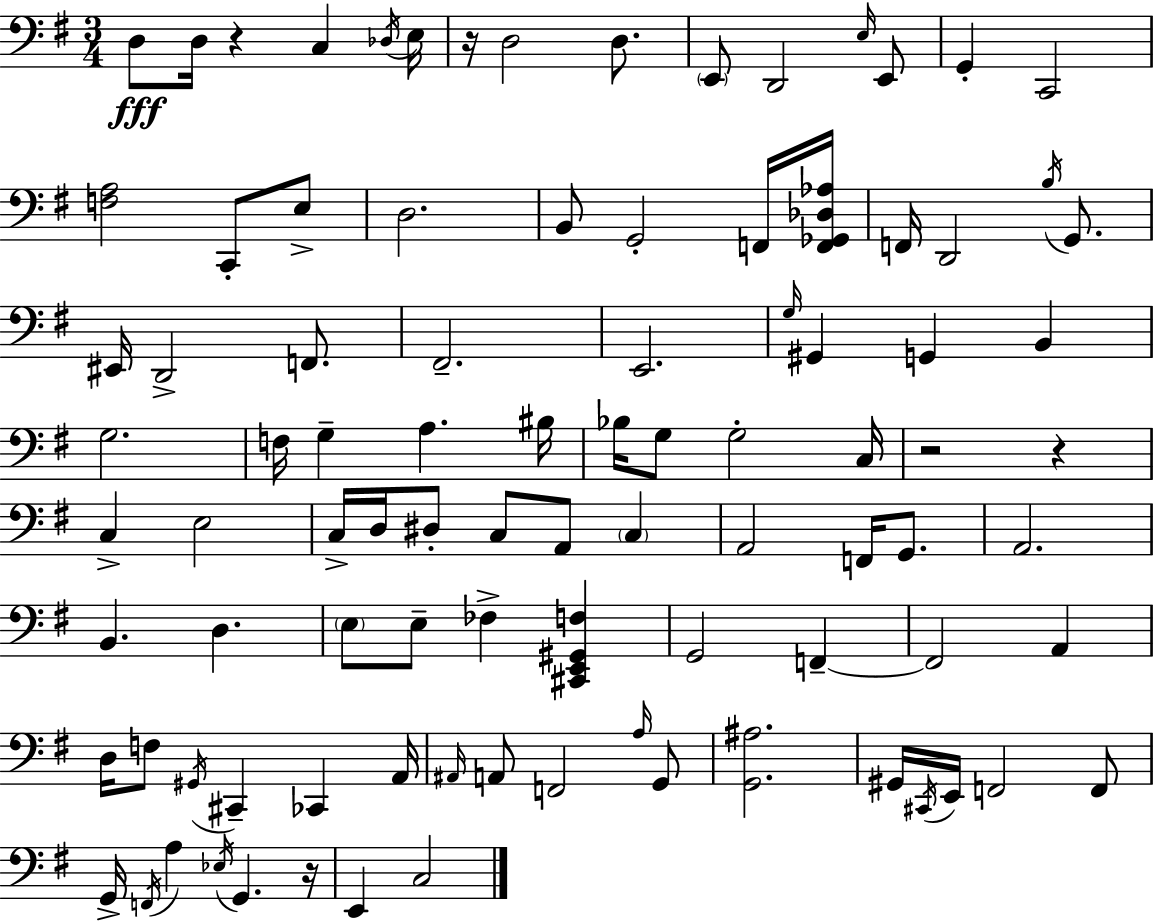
{
  \clef bass
  \numericTimeSignature
  \time 3/4
  \key g \major
  d8\fff d16 r4 c4 \acciaccatura { des16 } e16 | r16 d2 d8. | \parenthesize e,8 d,2 \grace { e16 } e,8 | g,4-. c,2 | \break <f a>2 c,8-. e8-> | d2. | b,8 g,2-. f,16 <f, ges, des aes>16 | f,16 d,2 \acciaccatura { b16 } g,8. | \break eis,16 d,2-> f,8. | fis,2.-- | e,2. | \grace { g16 } gis,4 g,4 b,4 | \break g2. | f16 g4-- a4. bis16 | bes16 g8 g2-. c16 | r2 r4 | \break c4-> e2 | c16-> d16 dis8-. c8 a,8 \parenthesize c4 | a,2 f,16 g,8. | a,2. | \break b,4. d4. | \parenthesize e8 e8-- fes4-> <cis, e, gis, f>4 | g,2 f,4--~ | f,2 a,4 | \break d16 f8 \acciaccatura { gis,16 } cis,4-- ces,4 a,16 | \grace { ais,16 } a,8 f,2 \grace { a16 } g,8 | <g, ais>2. | gis,16 \acciaccatura { cis,16 } e,16 f,2 f,8 | \break g,16-> \acciaccatura { f,16 } a4 \acciaccatura { ees16 } g,4. r16 | e,4 c2 | \bar "|."
}